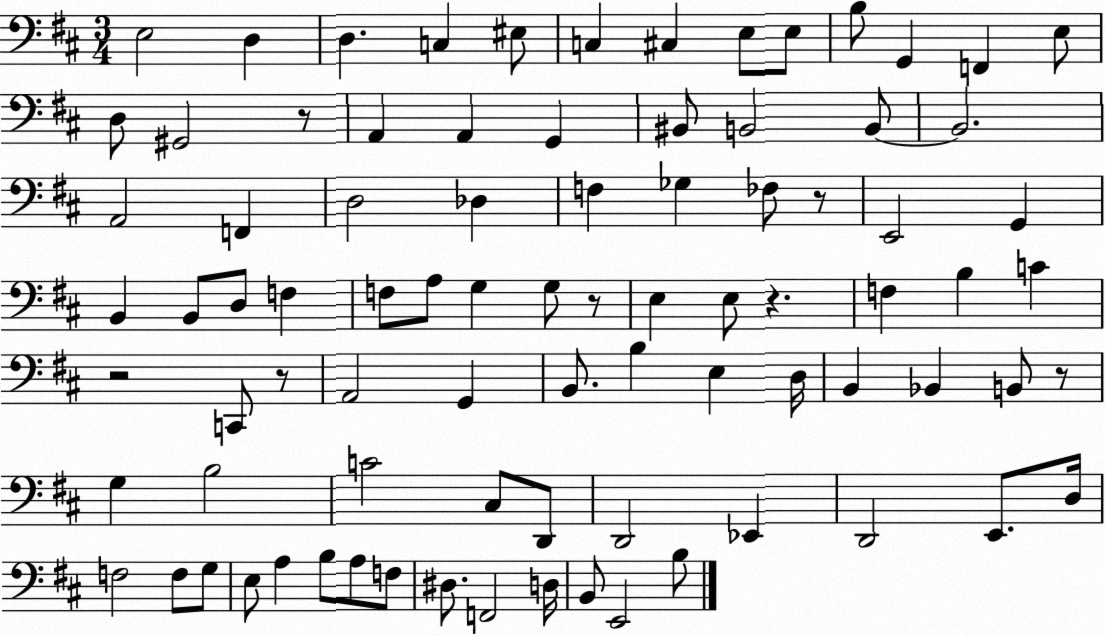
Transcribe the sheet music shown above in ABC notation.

X:1
T:
M:3/4
L:1/8
K:D clef=bass
E,4 D,2 | D,3 =C,2 ^E, | =C,2 ^C,2 E, E, | B, G,,2 =F,,2 E, |
D, ^G,,4 z | A,,2 A,,2 G,,2 | ^B,, =B,,4 =B,,- | B,,6 |
A,,4 =F,,2 | D,4 _D,2 | =F,2 _G,2 _F, z | E,,4 G,,2 |
B,,2 B,, D, =F,2 | =F, A, G,2 G, z | E,2 E, z3 | =F,2 B,2 =C2 |
z4 =C,, z | A,,4 G,,2 | B,,3/2 B,2 E,2 D,/2 | B,,2 _B,,2 =B,, z |
G,2 B,4 | =C4 ^C, D,, | D,,4 _E,,2 | D,,4 E,,3/2 D,/2 |
=F,4 =F, G, | E, A,2 B, A, =F, | ^D,3/2 =F,,4 =D,/2 | B,, E,,4 B, |]